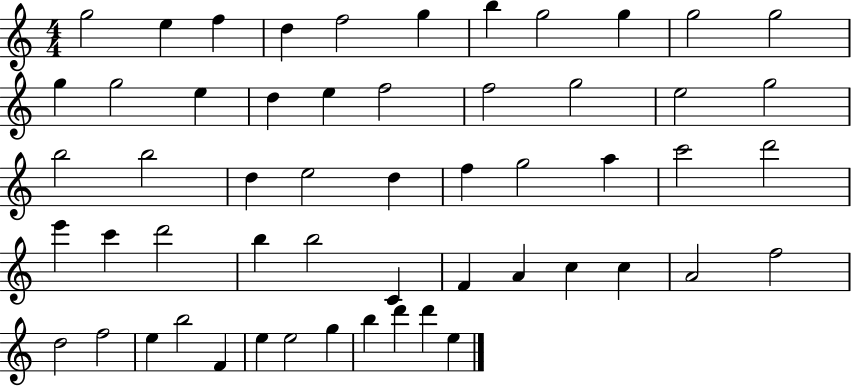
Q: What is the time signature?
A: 4/4